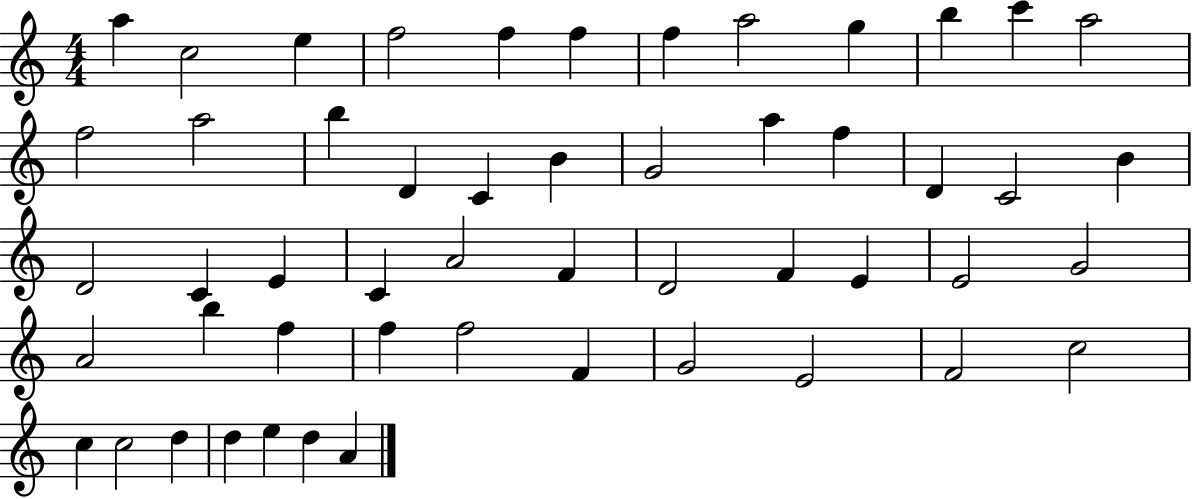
X:1
T:
M:4/4
L:1/8
K:C
a2 c4 e2 | f4 f2 f2 | f2 a4 g2 | b2 c'2 a4 |
f4 a4 | b2 D2 C2 B2 | G4 a2 f2 | D2 C4 B2 |
D4 C2 E2 | C2 A4 F2 | D4 F2 E2 | E4 G4 |
A4 b2 f2 | f2 f4 F2 | G4 E4 | F4 c4 |
c2 c4 d2 | d2 e2 d2 A2 |]